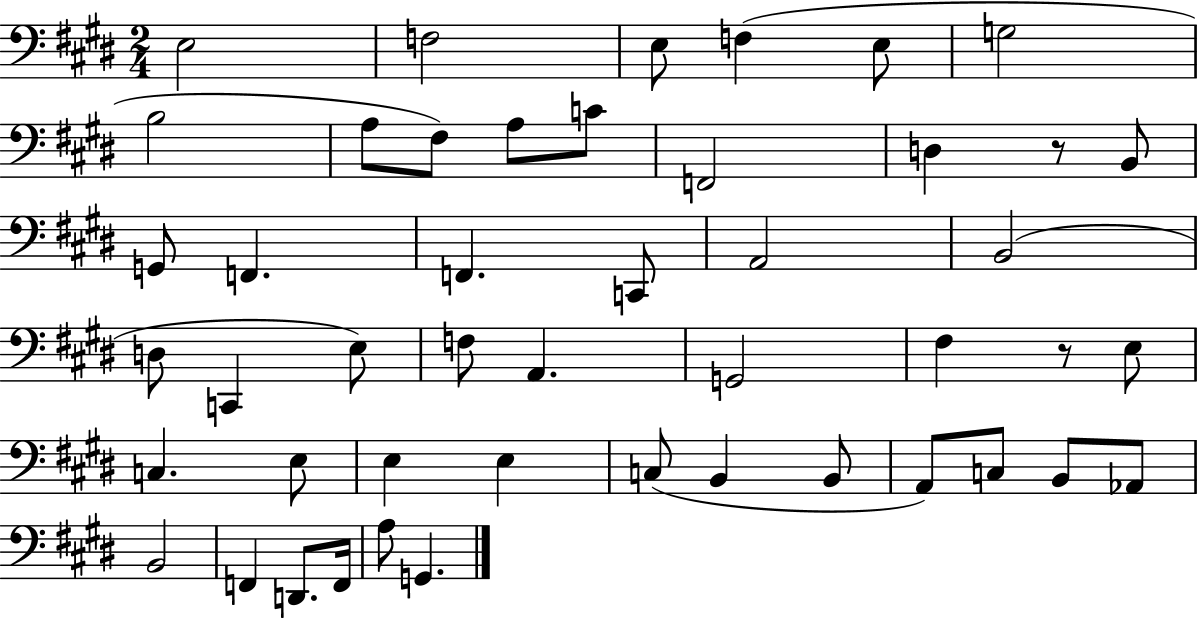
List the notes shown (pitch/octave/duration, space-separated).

E3/h F3/h E3/e F3/q E3/e G3/h B3/h A3/e F#3/e A3/e C4/e F2/h D3/q R/e B2/e G2/e F2/q. F2/q. C2/e A2/h B2/h D3/e C2/q E3/e F3/e A2/q. G2/h F#3/q R/e E3/e C3/q. E3/e E3/q E3/q C3/e B2/q B2/e A2/e C3/e B2/e Ab2/e B2/h F2/q D2/e. F2/s A3/e G2/q.